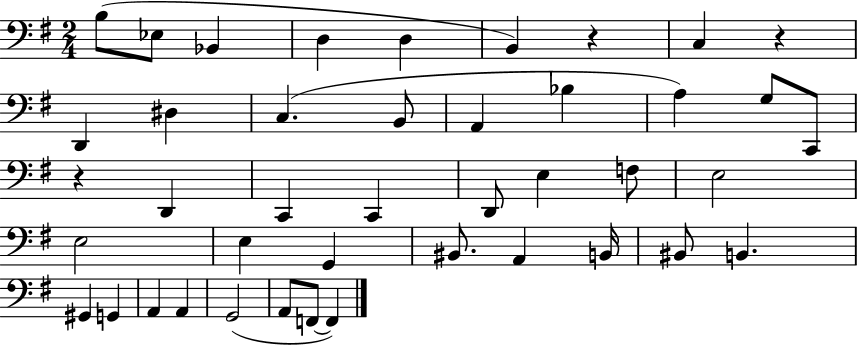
{
  \clef bass
  \numericTimeSignature
  \time 2/4
  \key g \major
  b8( ees8 bes,4 | d4 d4 | b,4) r4 | c4 r4 | \break d,4 dis4 | c4.( b,8 | a,4 bes4 | a4) g8 c,8 | \break r4 d,4 | c,4 c,4 | d,8 e4 f8 | e2 | \break e2 | e4 g,4 | bis,8. a,4 b,16 | bis,8 b,4. | \break gis,4 g,4 | a,4 a,4 | g,2( | a,8 f,8~ f,4) | \break \bar "|."
}